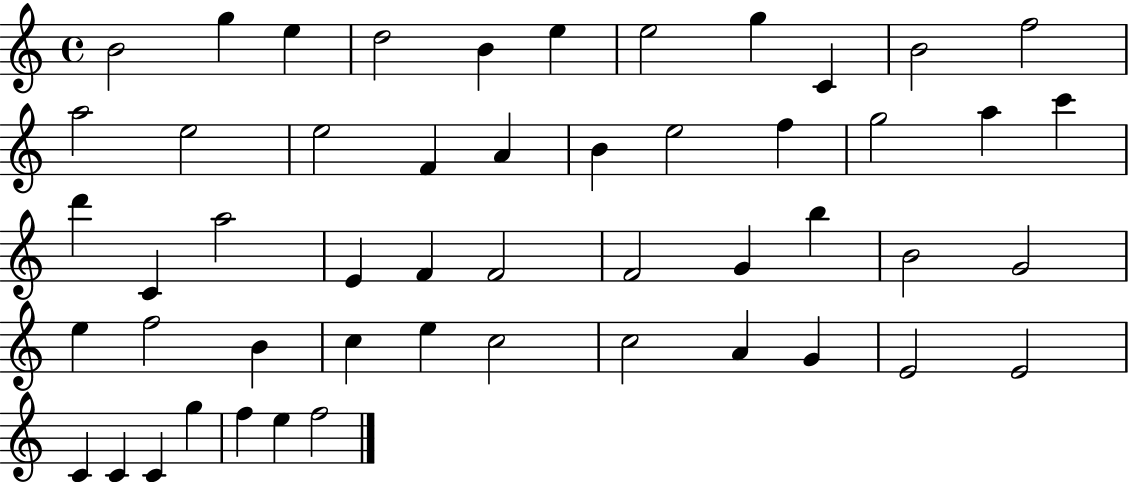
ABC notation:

X:1
T:
M:C
L:1/8
K:C
B4 g2 e2 | d4 B2 e2 | e4 g2 C2 | B4 f4 |
a4 e4 | e4 F2 A2 | B2 e4 f2 | g4 a2 c'2 |
d'2 C2 a4 | E2 F2 F4 | F4 G2 b2 | B4 G4 |
e2 f4 B2 | c2 e2 c4 | c4 A2 G2 | E4 E4 |
C2 C2 C2 g2 | f2 e2 f4 |]